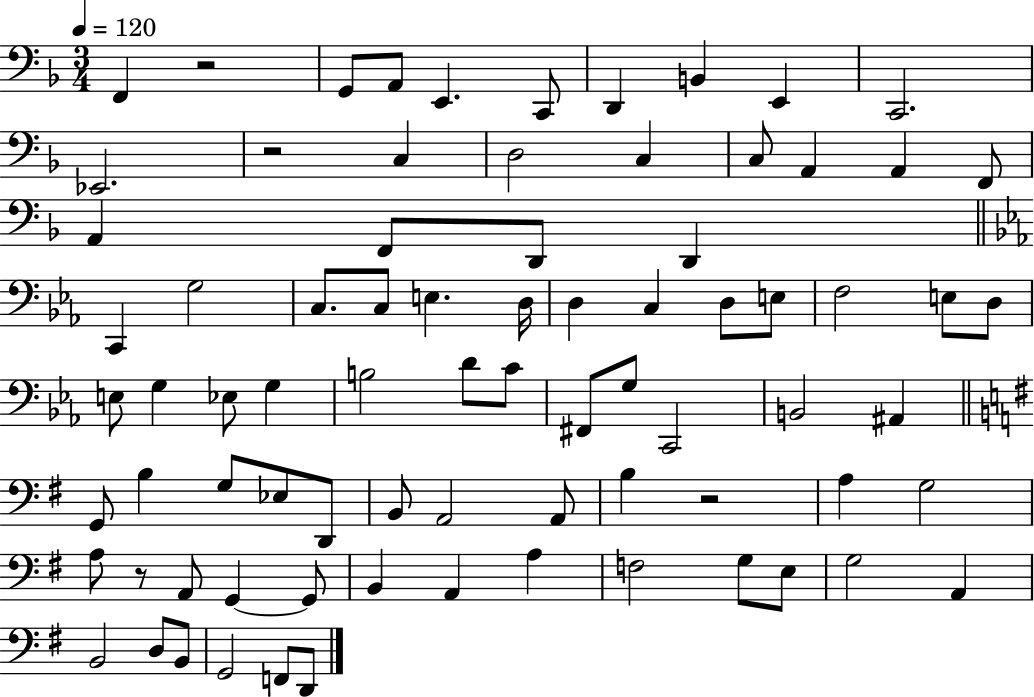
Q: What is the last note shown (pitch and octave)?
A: D2